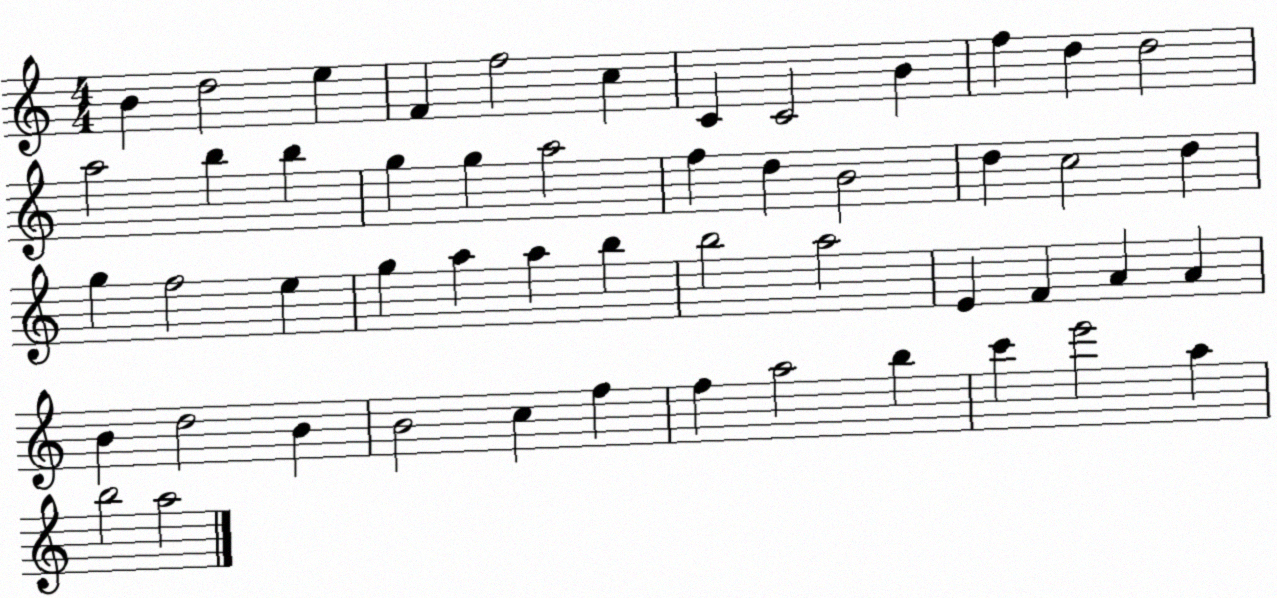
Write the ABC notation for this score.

X:1
T:
M:4/4
L:1/8
K:C
B2 d4 e2 | F2 f4 c2 | C2 C4 B2 | f2 d2 d4 |
a4 b2 b2 | g2 g2 a4 | f2 d2 B4 | d2 c4 d2 |
g2 f4 e2 | g2 a2 a2 b2 | b4 a4 | E2 F2 A2 A2 |
B2 d4 B2 | B4 c2 f2 | f2 a4 b2 | c'2 e'4 a2 |
b4 a4 |]